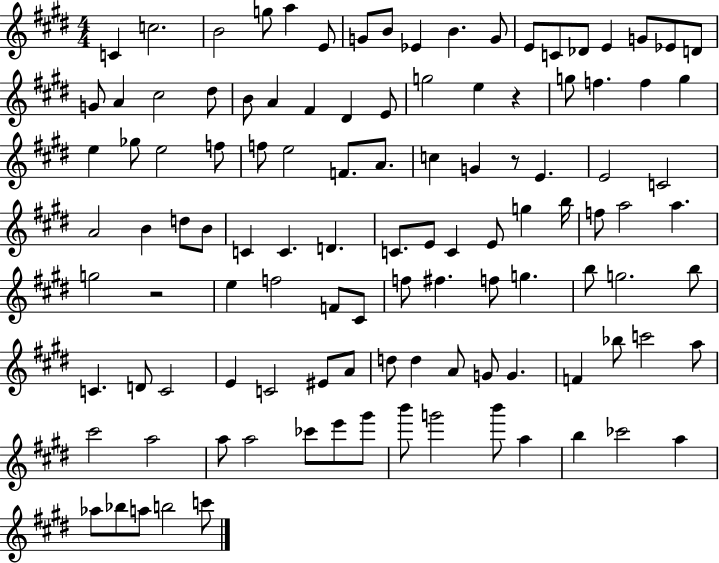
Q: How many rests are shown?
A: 3